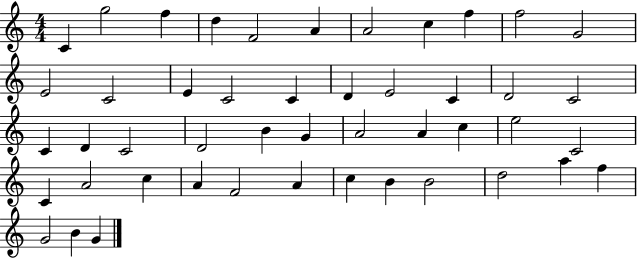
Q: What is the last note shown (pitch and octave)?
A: G4